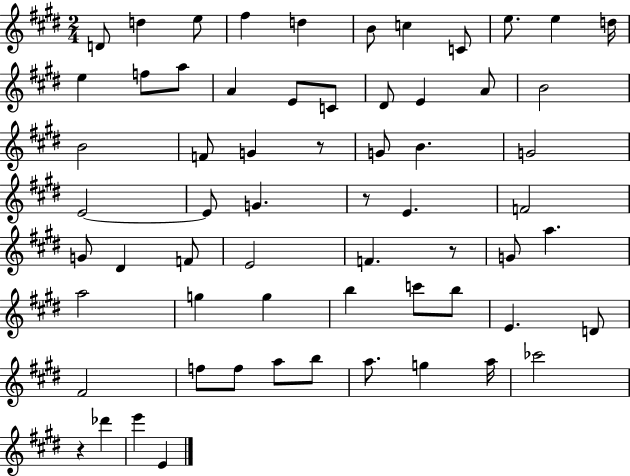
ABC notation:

X:1
T:
M:2/4
L:1/8
K:E
=D =d2 e | f2 =d2 | B =c2 =C | e3/2 e2 =d/2 |
e2 =f a | A2 E =C | D E2 A | B4 |
B4 | =F =G2 z | =G B3 | =G4 |
E4- | E =G3 | z E3 | =F4 |
=G D2 =F | E4 | =F3 z | =G a3 |
a4 | =g2 =g2 | b2 =c' b | E3 =D |
F4 | =f =f a b | a3/2 =g2 a/2 | _c'4 |
z2 _d'2 | e'2 E2 |]